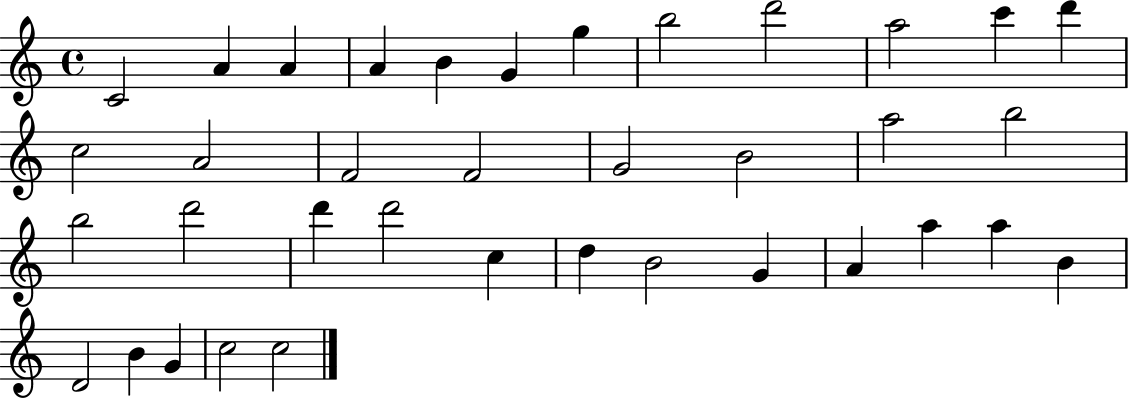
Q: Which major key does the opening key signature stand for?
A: C major